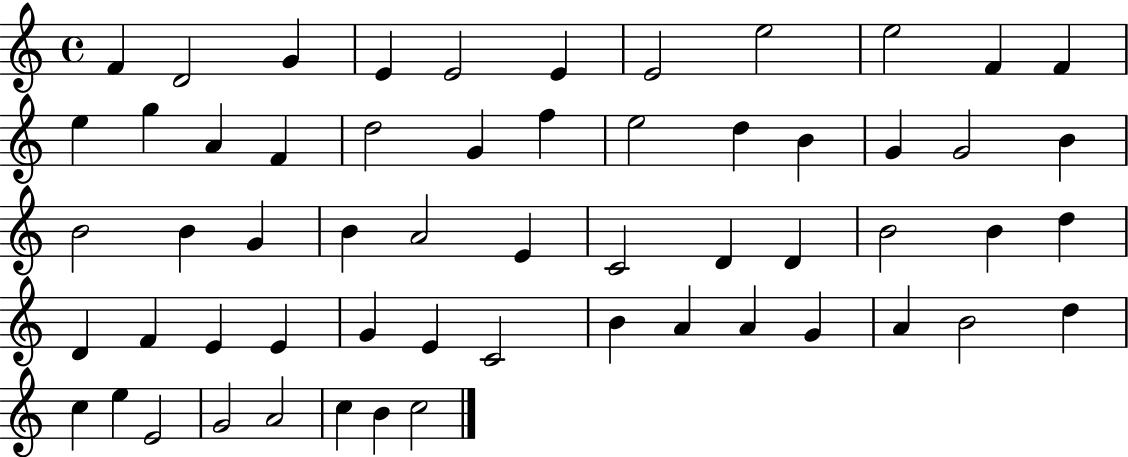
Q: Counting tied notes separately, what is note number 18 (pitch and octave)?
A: F5